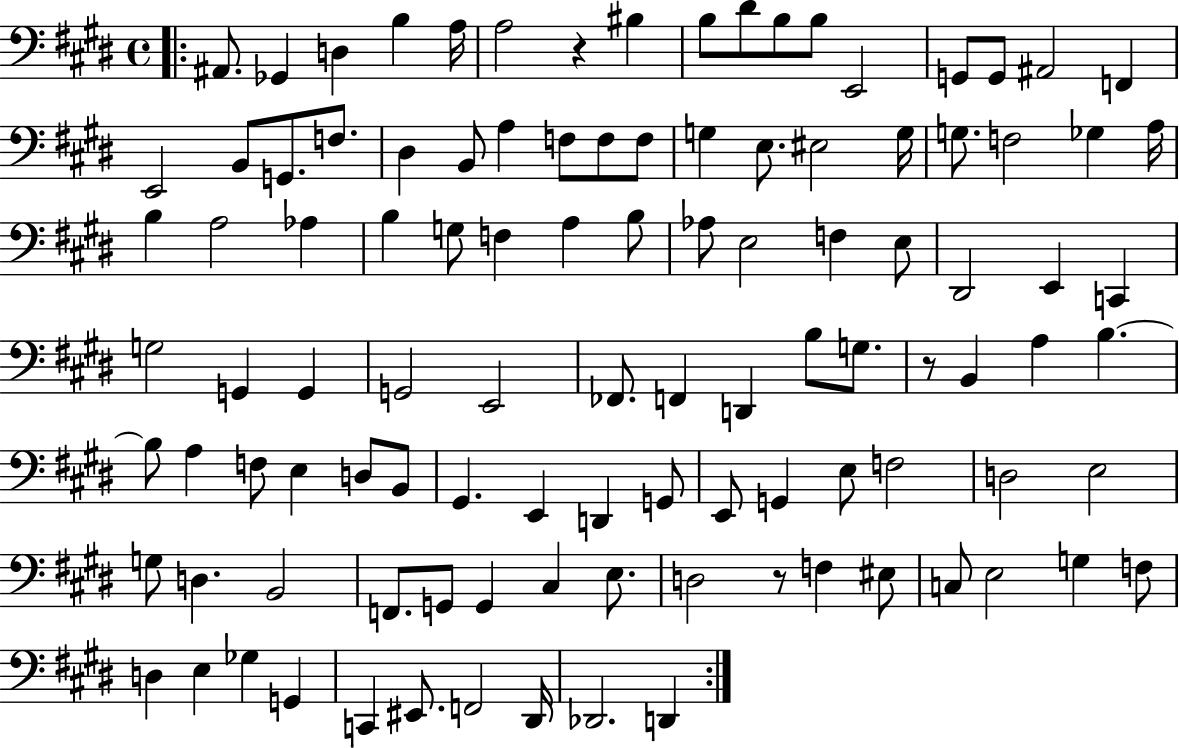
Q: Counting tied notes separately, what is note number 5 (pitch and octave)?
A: A3